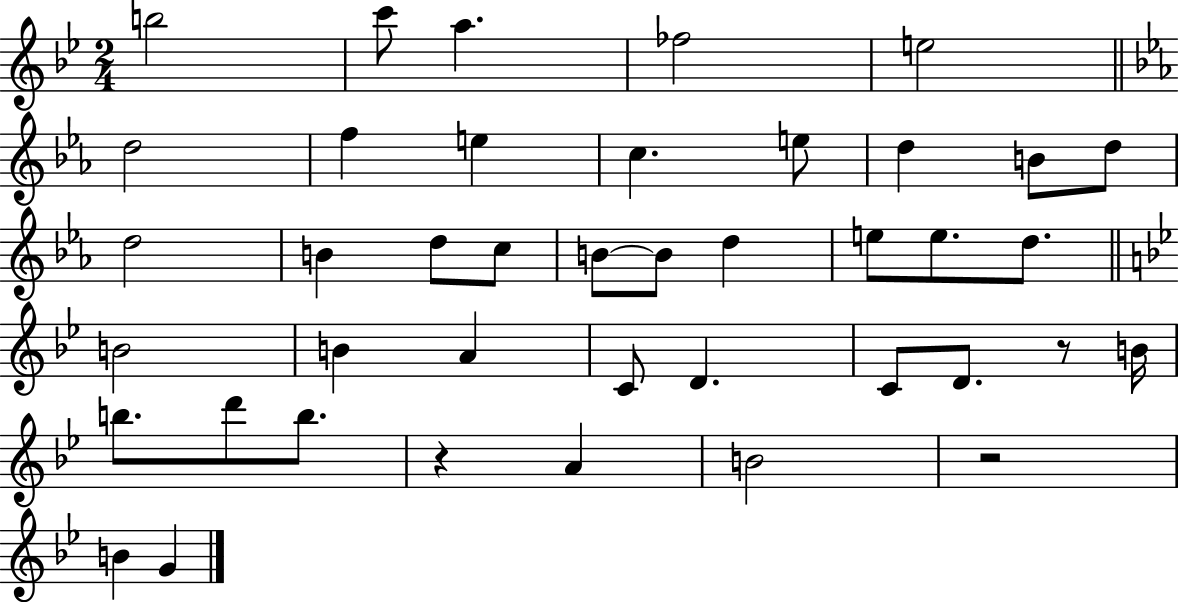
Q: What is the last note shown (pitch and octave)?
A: G4